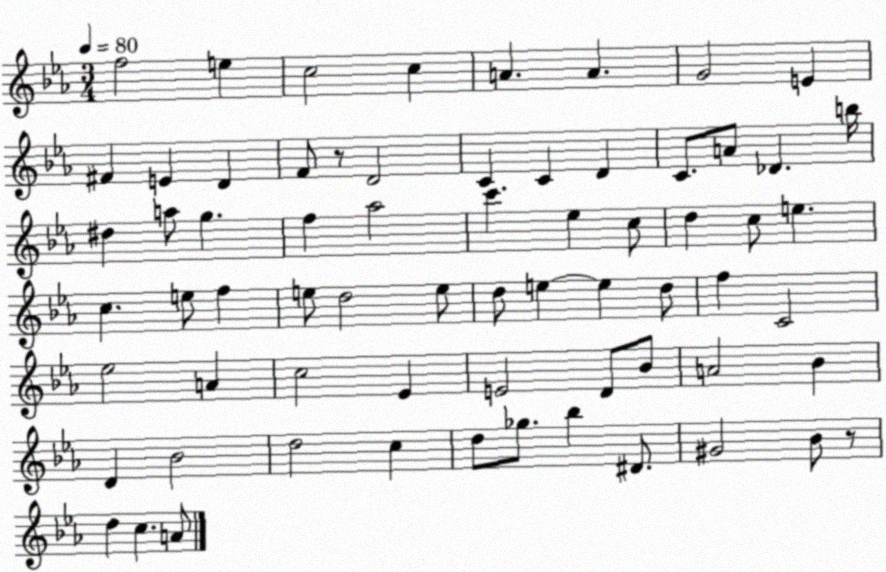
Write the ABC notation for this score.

X:1
T:
M:3/4
L:1/8
Q:1/4=80
K:Eb
f4 =e2 | c4 c2 | =A3 =A3 | G4 =E2 |
^F2 =E2 D2 | F z D4 | C2 C2 D2 | C3/2 =A _D3 =b/2 |
^d2 =a g3 | f2 a4 | c'3 e2 c | d2 c =e3 |
c3 =e f2 | =e d4 =e | d =e2- =e2 d | f2 C4 |
e4 =A2 | c4 E2 | =E4 D B | =A4 B2 |
D2 B4 | d4 c2 | d _g3/2 b2 ^D3/2 | ^G4 B z |
d2 c3 =A |]